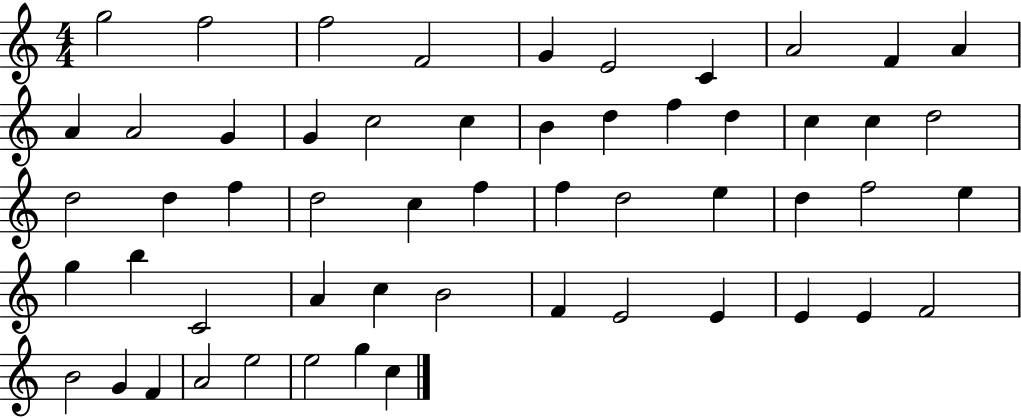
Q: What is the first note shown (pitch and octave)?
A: G5